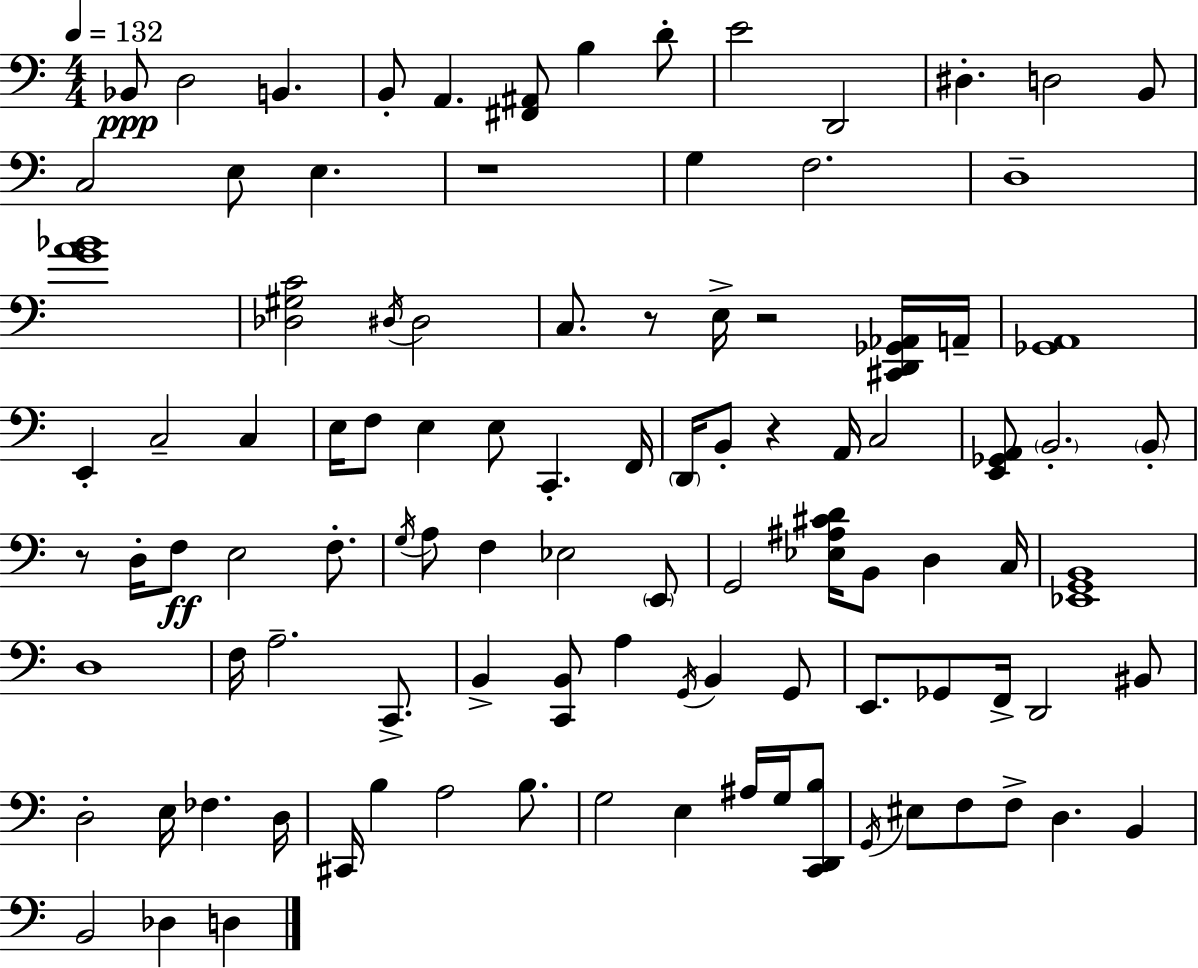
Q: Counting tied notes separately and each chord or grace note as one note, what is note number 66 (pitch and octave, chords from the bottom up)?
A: A3